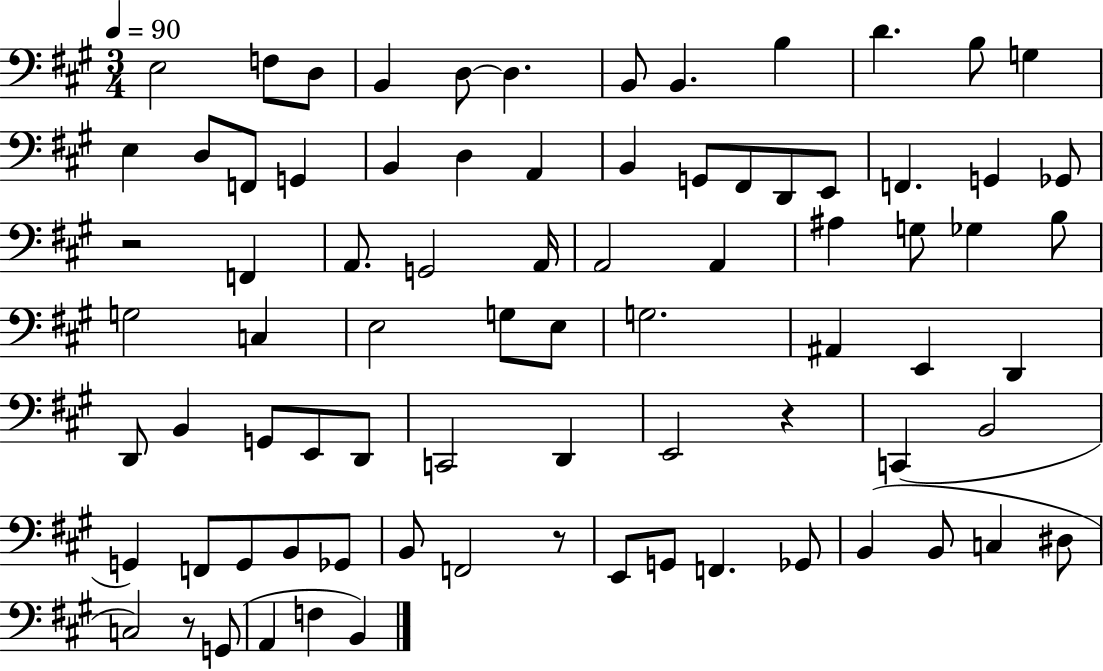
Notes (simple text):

E3/h F3/e D3/e B2/q D3/e D3/q. B2/e B2/q. B3/q D4/q. B3/e G3/q E3/q D3/e F2/e G2/q B2/q D3/q A2/q B2/q G2/e F#2/e D2/e E2/e F2/q. G2/q Gb2/e R/h F2/q A2/e. G2/h A2/s A2/h A2/q A#3/q G3/e Gb3/q B3/e G3/h C3/q E3/h G3/e E3/e G3/h. A#2/q E2/q D2/q D2/e B2/q G2/e E2/e D2/e C2/h D2/q E2/h R/q C2/q B2/h G2/q F2/e G2/e B2/e Gb2/e B2/e F2/h R/e E2/e G2/e F2/q. Gb2/e B2/q B2/e C3/q D#3/e C3/h R/e G2/e A2/q F3/q B2/q